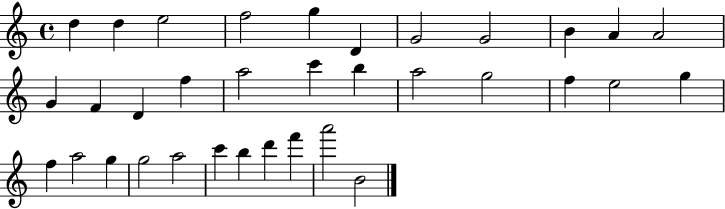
D5/q D5/q E5/h F5/h G5/q D4/q G4/h G4/h B4/q A4/q A4/h G4/q F4/q D4/q F5/q A5/h C6/q B5/q A5/h G5/h F5/q E5/h G5/q F5/q A5/h G5/q G5/h A5/h C6/q B5/q D6/q F6/q A6/h B4/h